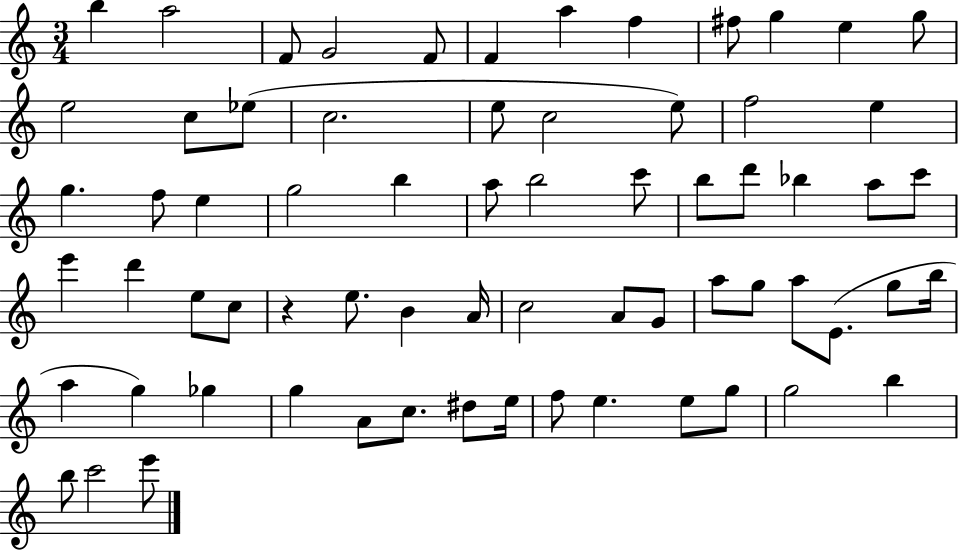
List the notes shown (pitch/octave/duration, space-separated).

B5/q A5/h F4/e G4/h F4/e F4/q A5/q F5/q F#5/e G5/q E5/q G5/e E5/h C5/e Eb5/e C5/h. E5/e C5/h E5/e F5/h E5/q G5/q. F5/e E5/q G5/h B5/q A5/e B5/h C6/e B5/e D6/e Bb5/q A5/e C6/e E6/q D6/q E5/e C5/e R/q E5/e. B4/q A4/s C5/h A4/e G4/e A5/e G5/e A5/e E4/e. G5/e B5/s A5/q G5/q Gb5/q G5/q A4/e C5/e. D#5/e E5/s F5/e E5/q. E5/e G5/e G5/h B5/q B5/e C6/h E6/e